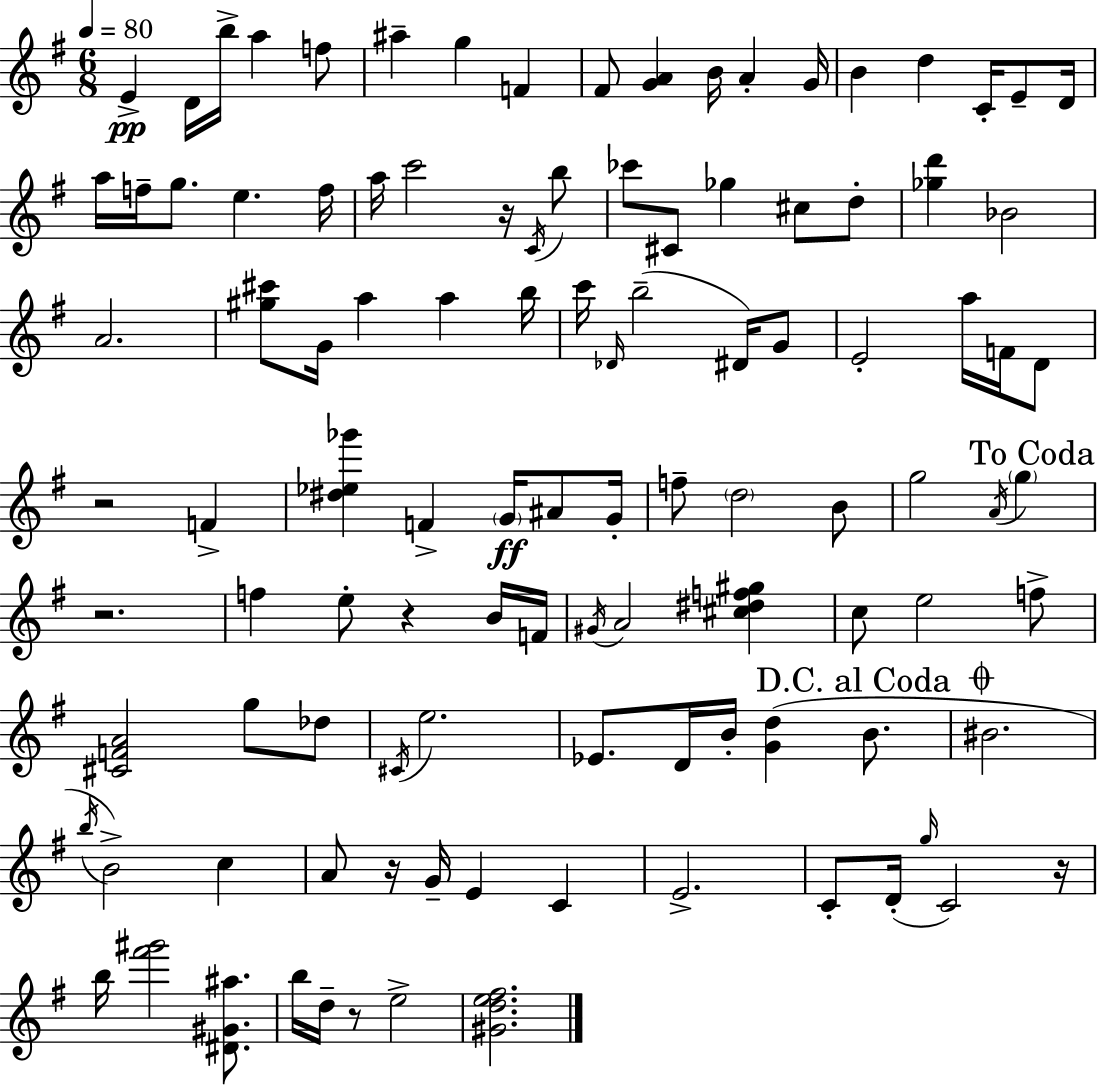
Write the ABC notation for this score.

X:1
T:
M:6/8
L:1/8
Q:1/4=80
K:Em
!pp!!accent!E2 D/2 !accent!b/2 a2 =f | !tenuto!^a2 g2 =F2 | F [GA]2 B/2 .A2 G/2 | B2 d2 .C/2 !tenuto!E D/2 |
a/2 !tenuto!=f/2 g3/2 e3 =f/2 | a/2 c'4 z/2 {/C/2} b | _c' ^C _g2 ^c .d | [_gd']2 _B4 |
A6 | [^g^c'] =G/2 a2 a2 b/2 | c'/2 {_D/2} (!tenuto!b4 ^D/2) G | .E4 a/2 =F/2 D |
z4 !accent!=F2 | [^d_e_g']2 !accent!=F2 !ff!=G/2 ^A .=G/2 | !tenuto!=f d4 B | g4 {/A/2} g2 "^To Coda"|
z6 | =f2 .e z2 B/2 =F/2 | {/^G/2} A4 [^c^d=f^g]2 | c e4 !accent!=f |
[^C=FA]4 g _d | {/^C/2} e6 | _E3/2 D/2 .B/2 ([Gd]2 B3/2 "^D.C. al Coda"| !coda!^B6 |
{/b/2} !accent!B4) c2 | A z/2 !tenuto!G/2 E2 C2 | !accent!E6 | .C (.D/2 {g/2} C4) z/2 |
b/2 [f'^g']4 [^D^G^a]3/2 | b/2 !tenuto!d/2 z !accent!e4 | [^Gdef]6 |]